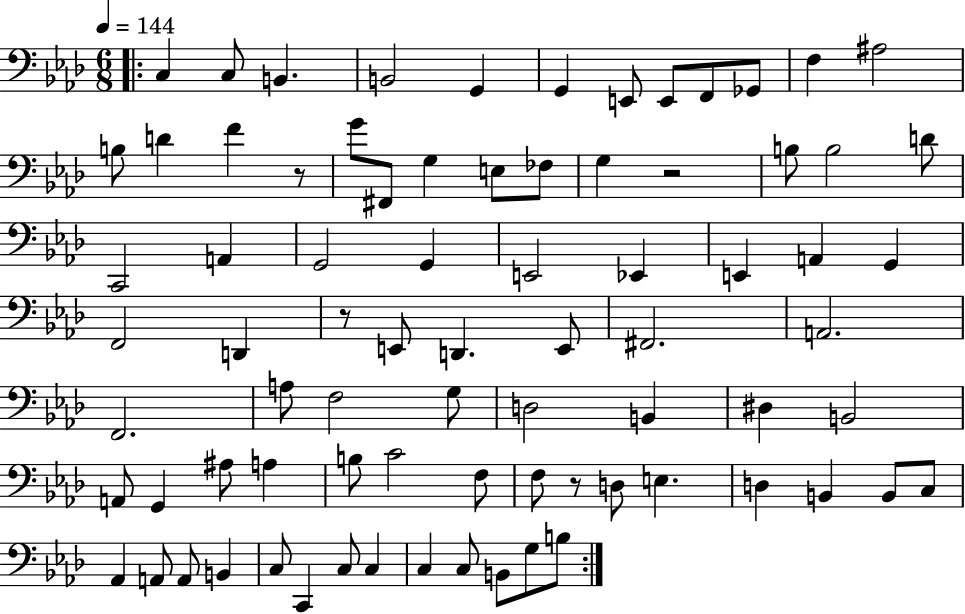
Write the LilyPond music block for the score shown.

{
  \clef bass
  \numericTimeSignature
  \time 6/8
  \key aes \major
  \tempo 4 = 144
  \repeat volta 2 { \bar ".|:" c4 c8 b,4. | b,2 g,4 | g,4 e,8 e,8 f,8 ges,8 | f4 ais2 | \break b8 d'4 f'4 r8 | g'8 fis,8 g4 e8 fes8 | g4 r2 | b8 b2 d'8 | \break c,2 a,4 | g,2 g,4 | e,2 ees,4 | e,4 a,4 g,4 | \break f,2 d,4 | r8 e,8 d,4. e,8 | fis,2. | a,2. | \break f,2. | a8 f2 g8 | d2 b,4 | dis4 b,2 | \break a,8 g,4 ais8 a4 | b8 c'2 f8 | f8 r8 d8 e4. | d4 b,4 b,8 c8 | \break aes,4 a,8 a,8 b,4 | c8 c,4 c8 c4 | c4 c8 b,8 g8 b8 | }
}